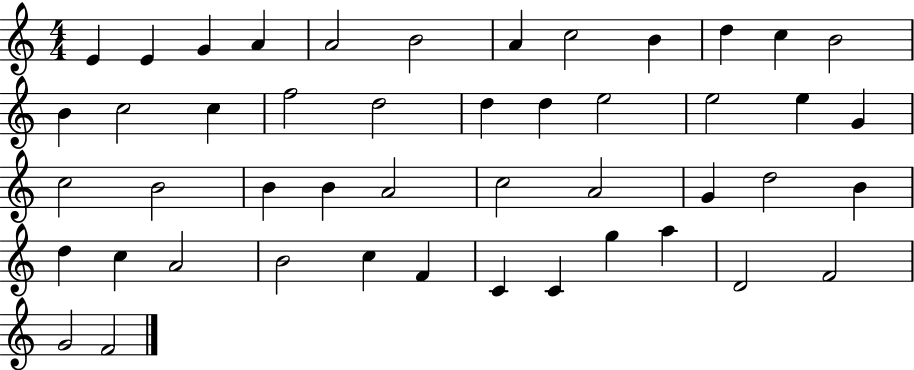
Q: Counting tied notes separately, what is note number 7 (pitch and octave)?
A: A4